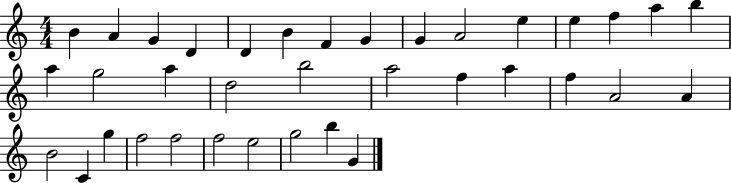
{
  \clef treble
  \numericTimeSignature
  \time 4/4
  \key c \major
  b'4 a'4 g'4 d'4 | d'4 b'4 f'4 g'4 | g'4 a'2 e''4 | e''4 f''4 a''4 b''4 | \break a''4 g''2 a''4 | d''2 b''2 | a''2 f''4 a''4 | f''4 a'2 a'4 | \break b'2 c'4 g''4 | f''2 f''2 | f''2 e''2 | g''2 b''4 g'4 | \break \bar "|."
}